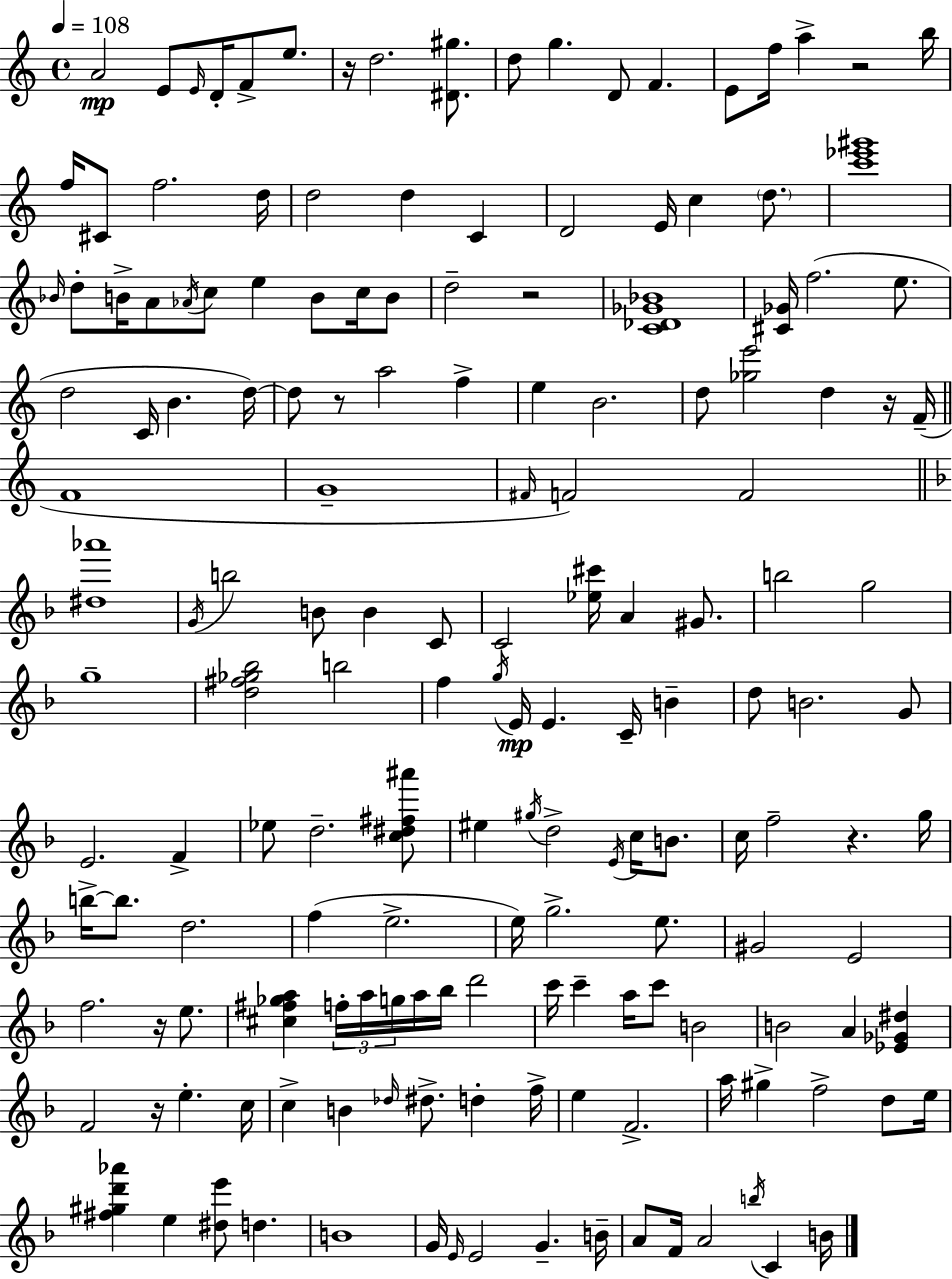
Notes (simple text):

A4/h E4/e {E4/s} D4/s F4/e E5/e. R/s D5/h. [D#4,G#5]/e. D5/e G5/q. D4/e F4/q. E4/e F5/s A5/q R/h B5/s F5/s C#4/e F5/h. D5/s D5/h D5/q C4/q D4/h E4/s C5/q D5/e. [C6,Eb6,G#6]/w {Bb4/s} D5/e B4/s A4/e {Ab4/s} C5/e E5/q B4/e C5/s B4/e D5/h R/h [C4,Db4,Gb4,Bb4]/w [C#4,Gb4]/s F5/h. E5/e. D5/h C4/s B4/q. D5/s D5/e R/e A5/h F5/q E5/q B4/h. D5/e [Gb5,E6]/h D5/q R/s F4/s F4/w G4/w {F#4/s} F4/h F4/h [D#5,Ab6]/w {G4/s} B5/h B4/e B4/q C4/e C4/h [Eb5,C#6]/s A4/q G#4/e. B5/h G5/h G5/w [D5,F#5,Gb5,Bb5]/h B5/h F5/q {G5/s} E4/s E4/q. C4/s B4/q D5/e B4/h. G4/e E4/h. F4/q Eb5/e D5/h. [C5,D#5,F#5,A#6]/e E#5/q {G#5/s} D5/h {E4/s} C5/s B4/e. C5/s F5/h R/q. G5/s B5/s B5/e. D5/h. F5/q E5/h. E5/s G5/h. E5/e. G#4/h E4/h F5/h. R/s E5/e. [C#5,F#5,Gb5,A5]/q 3(F5/s A5/s G5/s) A5/s Bb5/s D6/h C6/s C6/q A5/s C6/e B4/h B4/h A4/q [Eb4,Gb4,D#5]/q F4/h R/s E5/q. C5/s C5/q B4/q {Db5/s} D#5/e. D5/q F5/s E5/q F4/h. A5/s G#5/q F5/h D5/e E5/s [F#5,G#5,D6,Ab6]/q E5/q [D#5,E6]/e D5/q. B4/w G4/s {E4/s} E4/h G4/q. B4/s A4/e F4/s A4/h {B5/s} C4/q B4/s